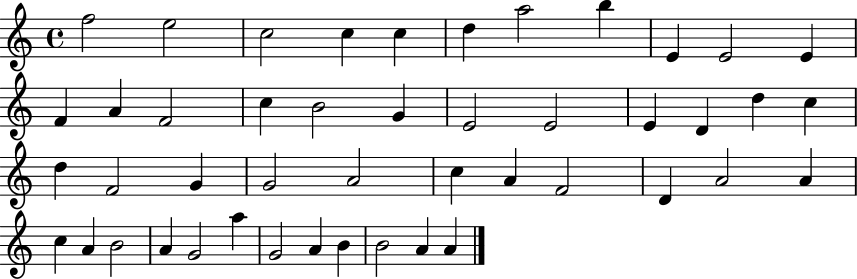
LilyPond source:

{
  \clef treble
  \time 4/4
  \defaultTimeSignature
  \key c \major
  f''2 e''2 | c''2 c''4 c''4 | d''4 a''2 b''4 | e'4 e'2 e'4 | \break f'4 a'4 f'2 | c''4 b'2 g'4 | e'2 e'2 | e'4 d'4 d''4 c''4 | \break d''4 f'2 g'4 | g'2 a'2 | c''4 a'4 f'2 | d'4 a'2 a'4 | \break c''4 a'4 b'2 | a'4 g'2 a''4 | g'2 a'4 b'4 | b'2 a'4 a'4 | \break \bar "|."
}